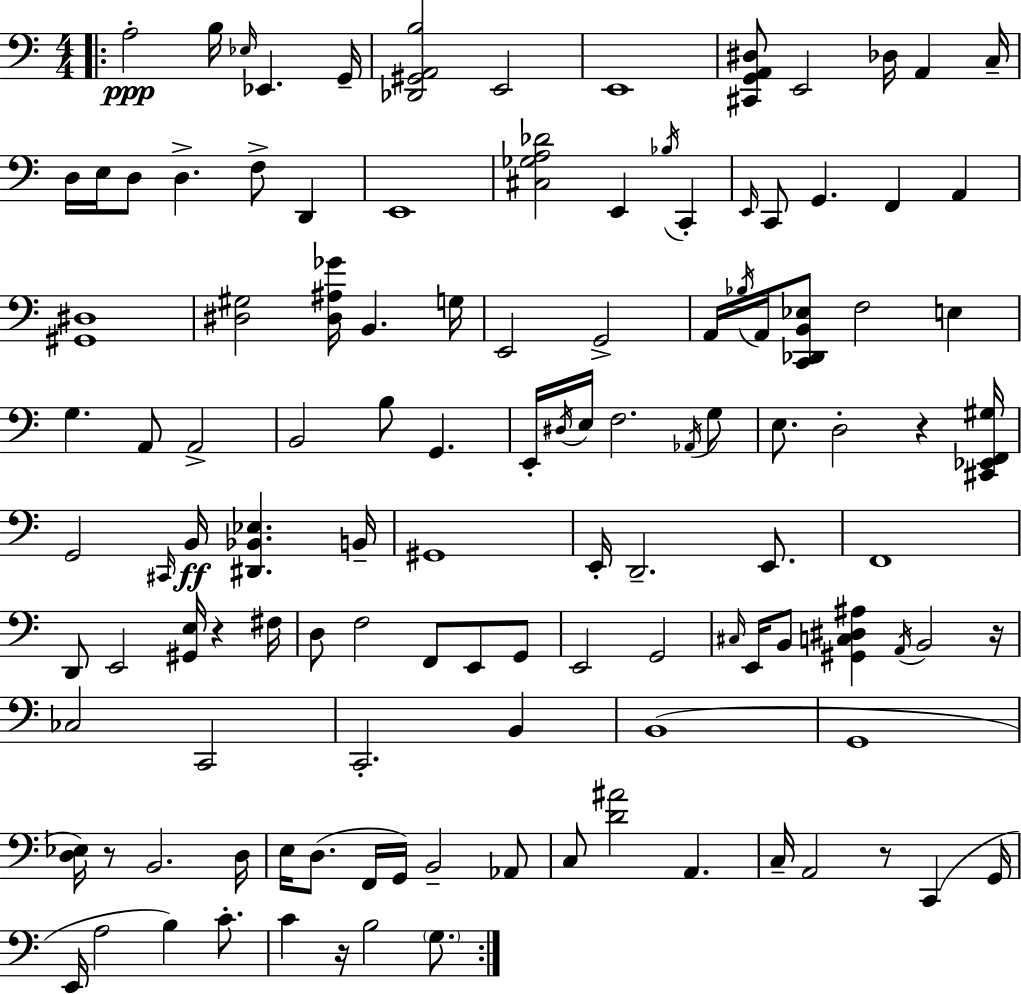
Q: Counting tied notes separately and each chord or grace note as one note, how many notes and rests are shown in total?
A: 119